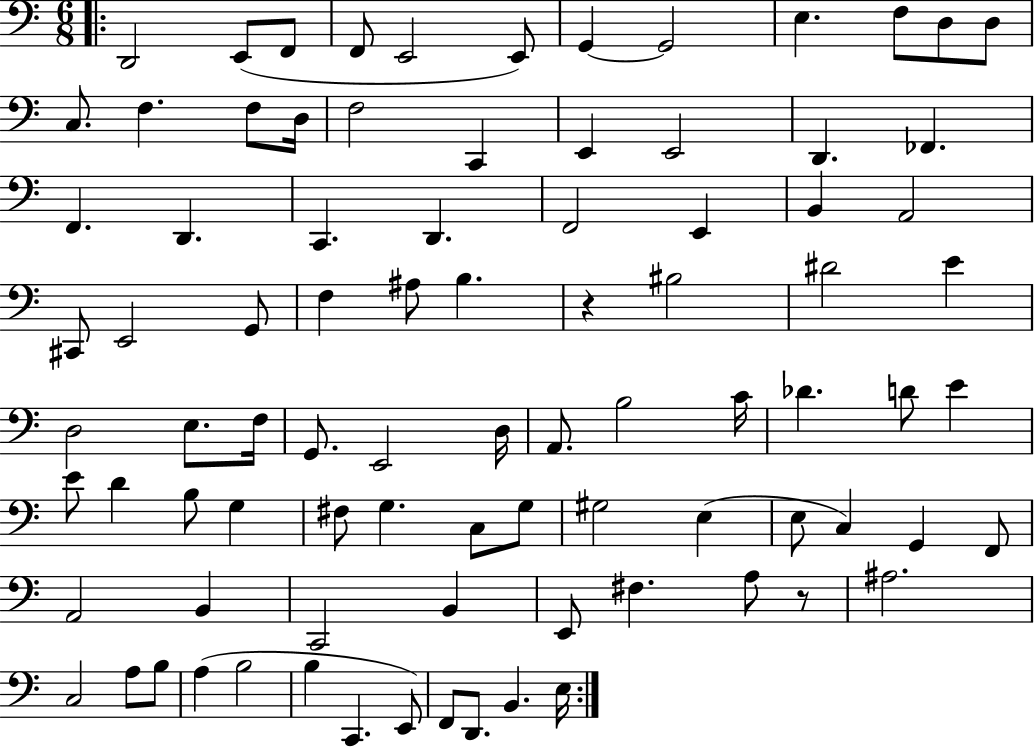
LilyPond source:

{
  \clef bass
  \numericTimeSignature
  \time 6/8
  \key c \major
  \repeat volta 2 { \bar ".|:" d,2 e,8( f,8 | f,8 e,2 e,8) | g,4~ g,2 | e4. f8 d8 d8 | \break c8. f4. f8 d16 | f2 c,4 | e,4 e,2 | d,4. fes,4. | \break f,4. d,4. | c,4. d,4. | f,2 e,4 | b,4 a,2 | \break cis,8 e,2 g,8 | f4 ais8 b4. | r4 bis2 | dis'2 e'4 | \break d2 e8. f16 | g,8. e,2 d16 | a,8. b2 c'16 | des'4. d'8 e'4 | \break e'8 d'4 b8 g4 | fis8 g4. c8 g8 | gis2 e4( | e8 c4) g,4 f,8 | \break a,2 b,4 | c,2 b,4 | e,8 fis4. a8 r8 | ais2. | \break c2 a8 b8 | a4( b2 | b4 c,4. e,8) | f,8 d,8. b,4. e16 | \break }
}